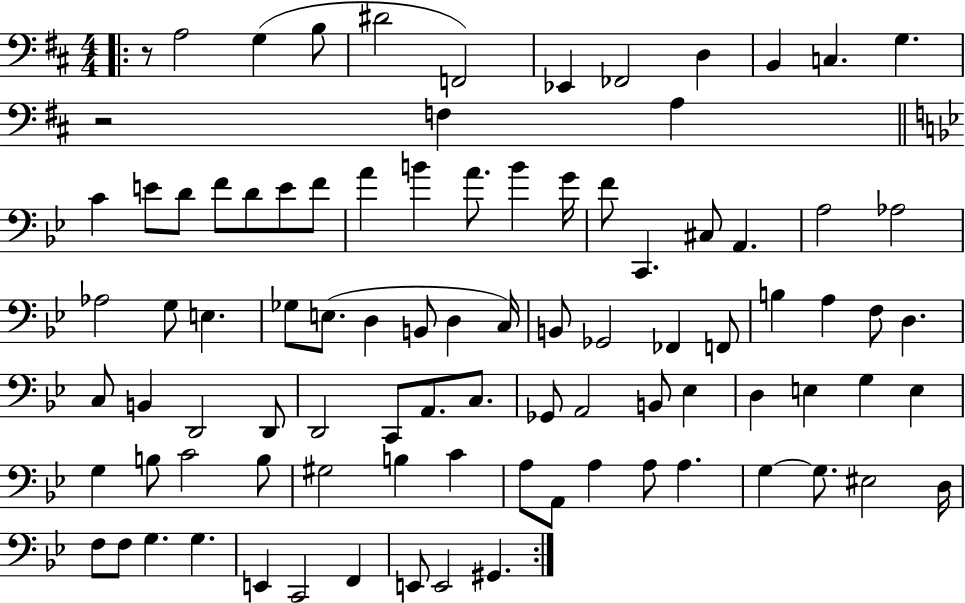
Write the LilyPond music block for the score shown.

{
  \clef bass
  \numericTimeSignature
  \time 4/4
  \key d \major
  \repeat volta 2 { \bar ".|:" r8 a2 g4( b8 | dis'2 f,2) | ees,4 fes,2 d4 | b,4 c4. g4. | \break r2 f4 a4 | \bar "||" \break \key g \minor c'4 e'8 d'8 f'8 d'8 e'8 f'8 | a'4 b'4 a'8. b'4 g'16 | f'8 c,4. cis8 a,4. | a2 aes2 | \break aes2 g8 e4. | ges8 e8.( d4 b,8 d4 c16) | b,8 ges,2 fes,4 f,8 | b4 a4 f8 d4. | \break c8 b,4 d,2 d,8 | d,2 c,8 a,8. c8. | ges,8 a,2 b,8 ees4 | d4 e4 g4 e4 | \break g4 b8 c'2 b8 | gis2 b4 c'4 | a8 a,8 a4 a8 a4. | g4~ g8. eis2 d16 | \break f8 f8 g4. g4. | e,4 c,2 f,4 | e,8 e,2 gis,4. | }
}